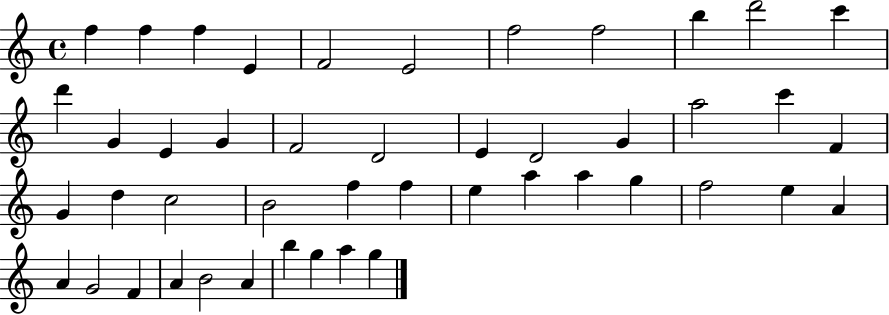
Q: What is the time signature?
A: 4/4